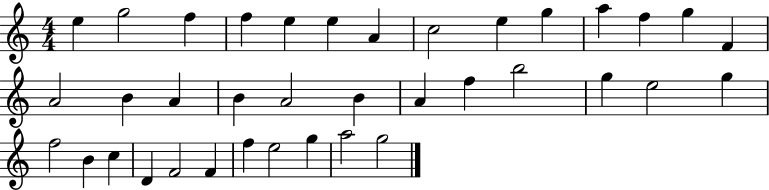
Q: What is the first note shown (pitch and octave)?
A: E5